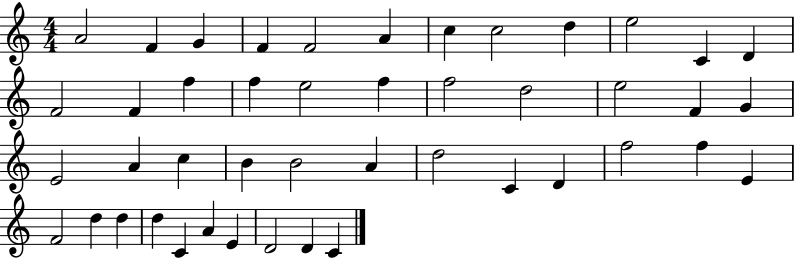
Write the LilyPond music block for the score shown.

{
  \clef treble
  \numericTimeSignature
  \time 4/4
  \key c \major
  a'2 f'4 g'4 | f'4 f'2 a'4 | c''4 c''2 d''4 | e''2 c'4 d'4 | \break f'2 f'4 f''4 | f''4 e''2 f''4 | f''2 d''2 | e''2 f'4 g'4 | \break e'2 a'4 c''4 | b'4 b'2 a'4 | d''2 c'4 d'4 | f''2 f''4 e'4 | \break f'2 d''4 d''4 | d''4 c'4 a'4 e'4 | d'2 d'4 c'4 | \bar "|."
}